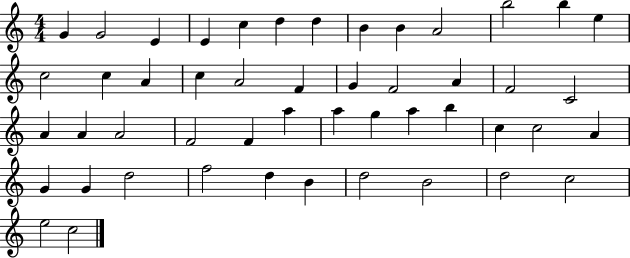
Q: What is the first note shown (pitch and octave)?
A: G4